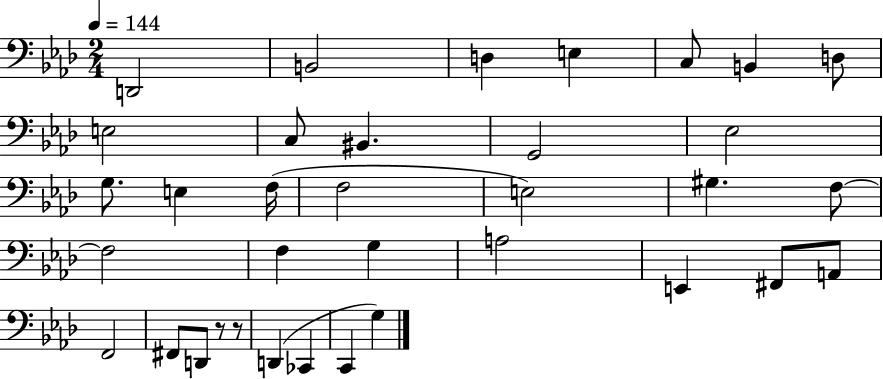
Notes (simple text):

D2/h B2/h D3/q E3/q C3/e B2/q D3/e E3/h C3/e B#2/q. G2/h Eb3/h G3/e. E3/q F3/s F3/h E3/h G#3/q. F3/e F3/h F3/q G3/q A3/h E2/q F#2/e A2/e F2/h F#2/e D2/e R/e R/e D2/q Cb2/q C2/q G3/q